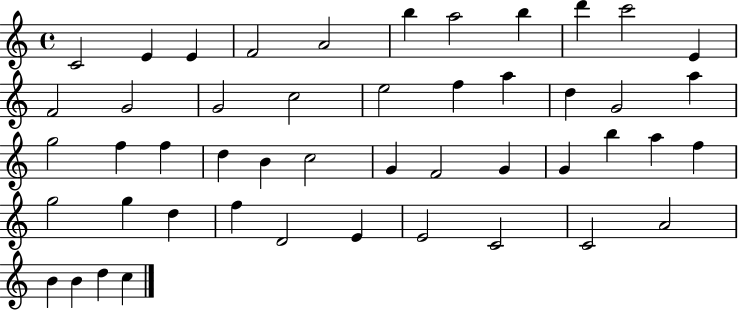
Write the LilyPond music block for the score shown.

{
  \clef treble
  \time 4/4
  \defaultTimeSignature
  \key c \major
  c'2 e'4 e'4 | f'2 a'2 | b''4 a''2 b''4 | d'''4 c'''2 e'4 | \break f'2 g'2 | g'2 c''2 | e''2 f''4 a''4 | d''4 g'2 a''4 | \break g''2 f''4 f''4 | d''4 b'4 c''2 | g'4 f'2 g'4 | g'4 b''4 a''4 f''4 | \break g''2 g''4 d''4 | f''4 d'2 e'4 | e'2 c'2 | c'2 a'2 | \break b'4 b'4 d''4 c''4 | \bar "|."
}